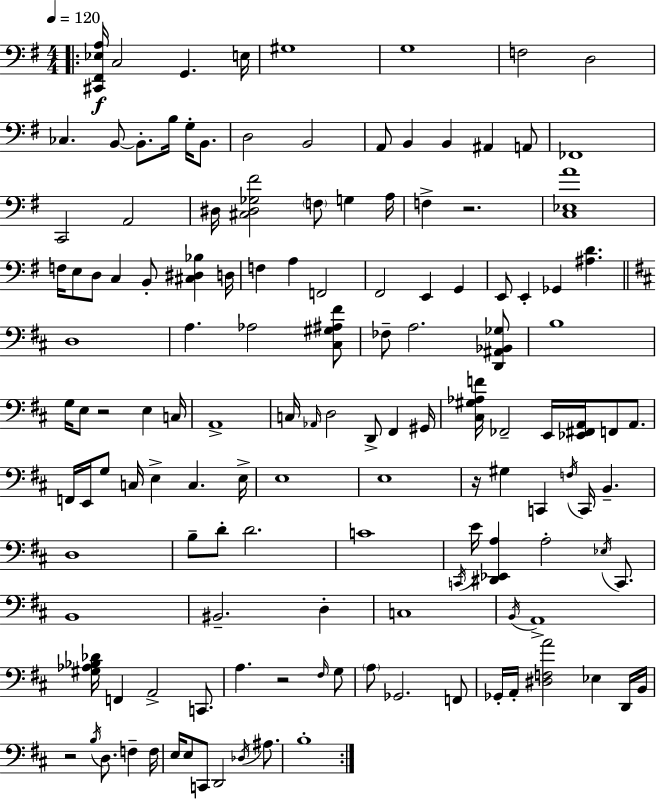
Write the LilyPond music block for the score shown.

{
  \clef bass
  \numericTimeSignature
  \time 4/4
  \key g \major
  \tempo 4 = 120
  \repeat volta 2 { \bar ".|:" <cis, fis, ees a>16\f c2 g,4. e16 | gis1 | g1 | f2 d2 | \break ces4. b,8~ b,8.-. b16 g16-. b,8. | d2 b,2 | a,8 b,4 b,4 ais,4 a,8 | fes,1 | \break c,2 a,2 | dis16 <cis dis ges fis'>2 \parenthesize f8 g4 a16 | f4-> r2. | <c ees a'>1 | \break f16 e8 d8 c4 b,8-. <cis dis bes>4 d16 | f4 a4 f,2 | fis,2 e,4 g,4 | e,8 e,4-. ges,4 <ais d'>4. | \break \bar "||" \break \key d \major d1 | a4. aes2 <cis gis ais fis'>8 | fes8-- a2. <d, ais, bes, ges>8 | b1 | \break g16 e8 r2 e4 c16 | a,1-> | c16 \grace { aes,16 } d2 d,8-> fis,4 gis,16 | <cis gis aes f'>16 fes,2-- e,16 <ees, fis, a,>16 f,8 a,8. | \break f,16 e,16 g8 c16 e4-> c4. e16-> | e1 | e1 | r16 gis4 c,4 \acciaccatura { f16 } c,16 b,4.-- | \break d1 | b8-- d'8-. d'2. | c'1 | \acciaccatura { c,16 } e'16 <dis, ees, a>4 a2-. \acciaccatura { ees16 } c,8. | \break b,1 | bis,2.-- d4-. | c1 | \acciaccatura { b,16 } a,1-> | \break <gis aes bes des'>16 f,4 a,2-> c,8. | a4. r2 \grace { fis16 } g8 | \parenthesize a8 ges,2. f,8 | ges,16-. a,16-. <dis f a'>2 ees4 d,16 b,16 | \break r2 \acciaccatura { b16 } d8. f4-- f16 | e16 e8 c,8 d,2 \acciaccatura { des16 } ais8. | b1-. | }
}